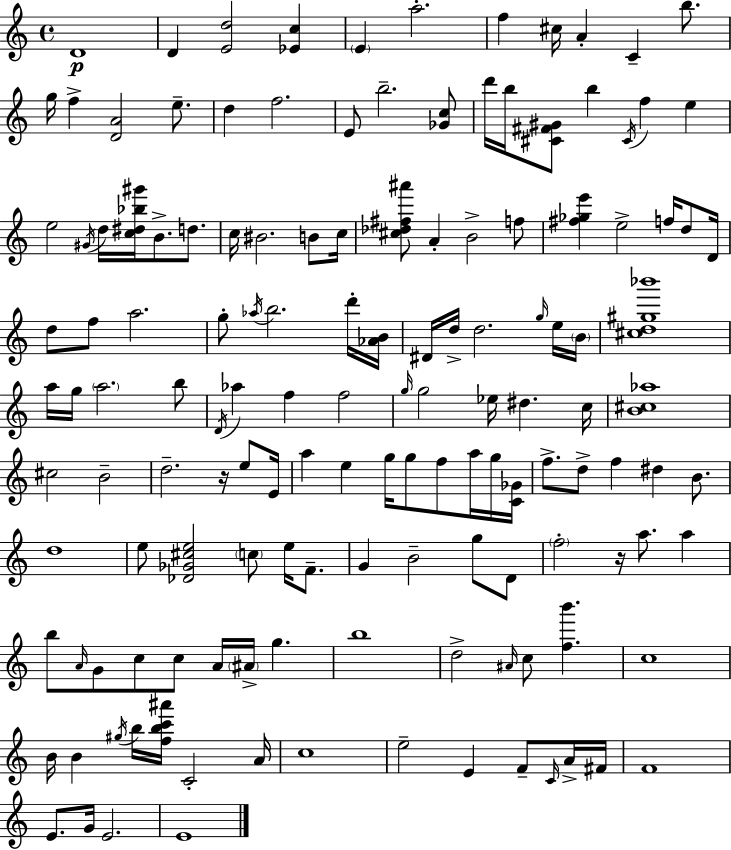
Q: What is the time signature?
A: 4/4